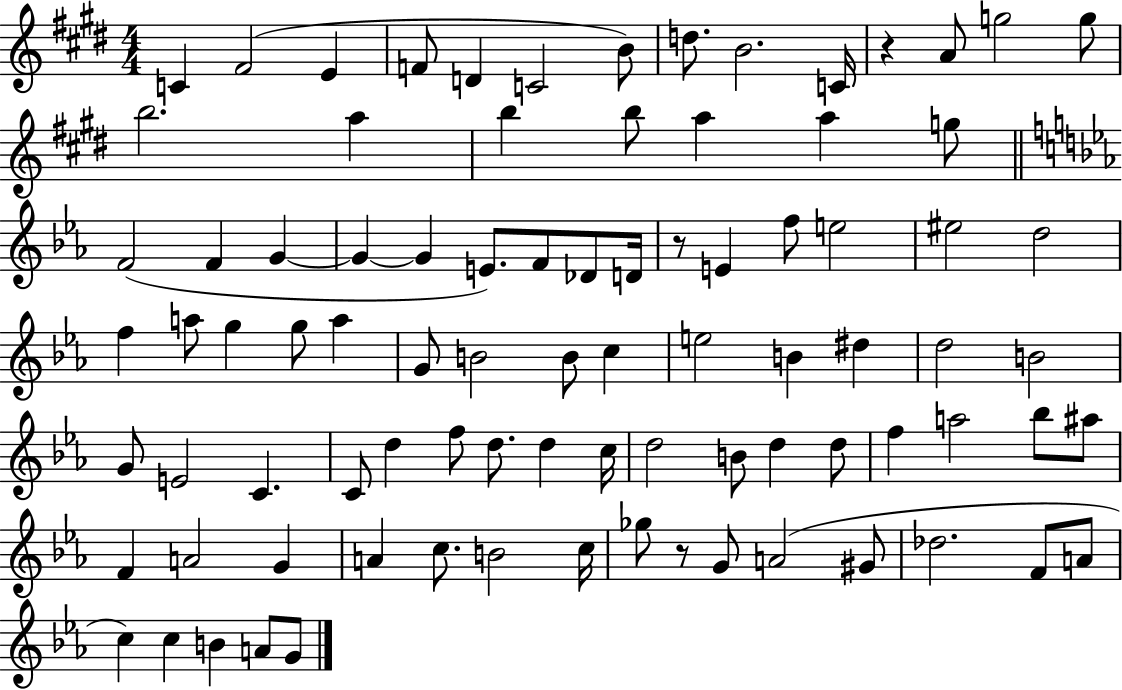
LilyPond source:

{
  \clef treble
  \numericTimeSignature
  \time 4/4
  \key e \major
  c'4 fis'2( e'4 | f'8 d'4 c'2 b'8) | d''8. b'2. c'16 | r4 a'8 g''2 g''8 | \break b''2. a''4 | b''4 b''8 a''4 a''4 g''8 | \bar "||" \break \key ees \major f'2( f'4 g'4~ | g'4~ g'4 e'8.) f'8 des'8 d'16 | r8 e'4 f''8 e''2 | eis''2 d''2 | \break f''4 a''8 g''4 g''8 a''4 | g'8 b'2 b'8 c''4 | e''2 b'4 dis''4 | d''2 b'2 | \break g'8 e'2 c'4. | c'8 d''4 f''8 d''8. d''4 c''16 | d''2 b'8 d''4 d''8 | f''4 a''2 bes''8 ais''8 | \break f'4 a'2 g'4 | a'4 c''8. b'2 c''16 | ges''8 r8 g'8 a'2( gis'8 | des''2. f'8 a'8 | \break c''4) c''4 b'4 a'8 g'8 | \bar "|."
}